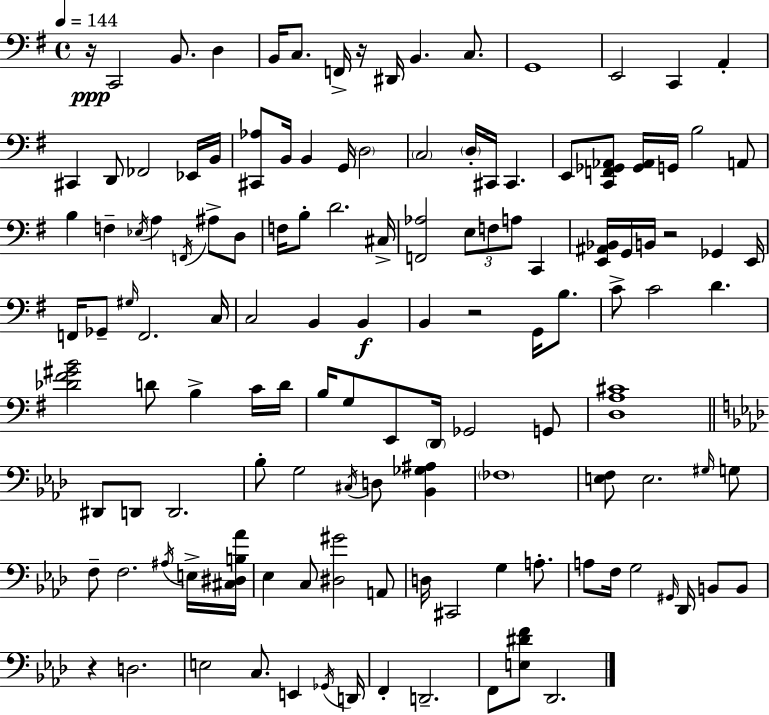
{
  \clef bass
  \time 4/4
  \defaultTimeSignature
  \key g \major
  \tempo 4 = 144
  r16\ppp c,2 b,8. d4 | b,16 c8. f,16-> r16 dis,16 b,4. c8. | g,1 | e,2 c,4 a,4-. | \break cis,4 d,8 fes,2 ees,16 b,16 | <cis, aes>8 b,16 b,4 g,16 \parenthesize d2 | \parenthesize c2 \parenthesize d16-. cis,16 cis,4. | e,8 <c, f, ges, aes,>8 <ges, aes,>16 g,16 b2 a,8 | \break b4 f4-- \acciaccatura { ees16 } a4 \acciaccatura { f,16 } ais8-> d8 | f16 b8-. d'2. cis16-> | <f, aes>2 \tuplet 3/2 { e8 f8 a8 } c,4 | <e, ais, bes,>16 g,16 b,16 r2 ges,4 e,16 | \break f,16 ges,8-- \grace { gis16 } f,2. c16 | c2 b,4 b,4\f | b,4 r2 g,16 b8. | c'8-> c'2 d'4. | \break <des' fis' gis' b'>2 d'8 b4-> c'16 d'16 | b16 g8 e,8 \parenthesize d,16 ges,2 g,8 | <d a cis'>1 | \bar "||" \break \key aes \major dis,8 d,8 d,2. | bes8-. g2 \acciaccatura { cis16 } d8 <bes, ges ais>4 | \parenthesize fes1 | <e f>8 e2. \grace { gis16 } g8 | \break f8-- f2. \acciaccatura { ais16 } e16-> <cis dis b aes'>16 | ees4 c8 <dis gis'>2 a,8 | d16 cis,2 g4 a8.-. | a8 f16 g2 \grace { gis,16 } des,16 b,8 b,8 | \break r4 d2. | e2 c8. e,4 \acciaccatura { ges,16 } d,16 | f,4-. d,2.-- | f,8 <e dis' f'>8 des,2. | \break \bar "|."
}